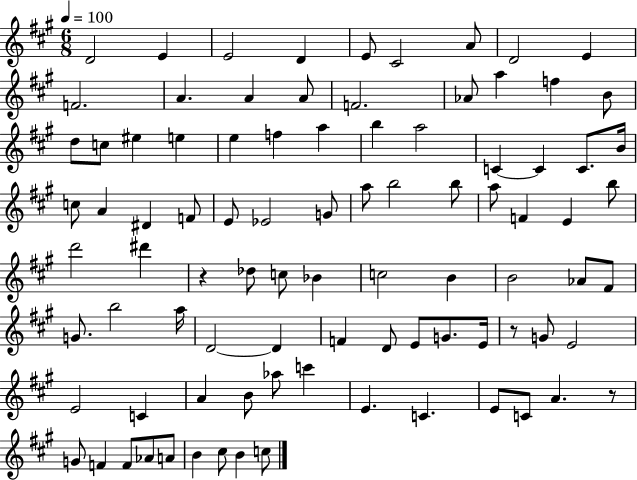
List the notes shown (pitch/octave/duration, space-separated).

D4/h E4/q E4/h D4/q E4/e C#4/h A4/e D4/h E4/q F4/h. A4/q. A4/q A4/e F4/h. Ab4/e A5/q F5/q B4/e D5/e C5/e E#5/q E5/q E5/q F5/q A5/q B5/q A5/h C4/q C4/q C4/e. B4/s C5/e A4/q D#4/q F4/e E4/e Eb4/h G4/e A5/e B5/h B5/e A5/e F4/q E4/q B5/e D6/h D#6/q R/q Db5/e C5/e Bb4/q C5/h B4/q B4/h Ab4/e F#4/e G4/e. B5/h A5/s D4/h D4/q F4/q D4/e E4/e G4/e. E4/s R/e G4/e E4/h E4/h C4/q A4/q B4/e Ab5/e C6/q E4/q. C4/q. E4/e C4/e A4/q. R/e G4/e F4/q F4/e Ab4/e A4/e B4/q C#5/e B4/q C5/e